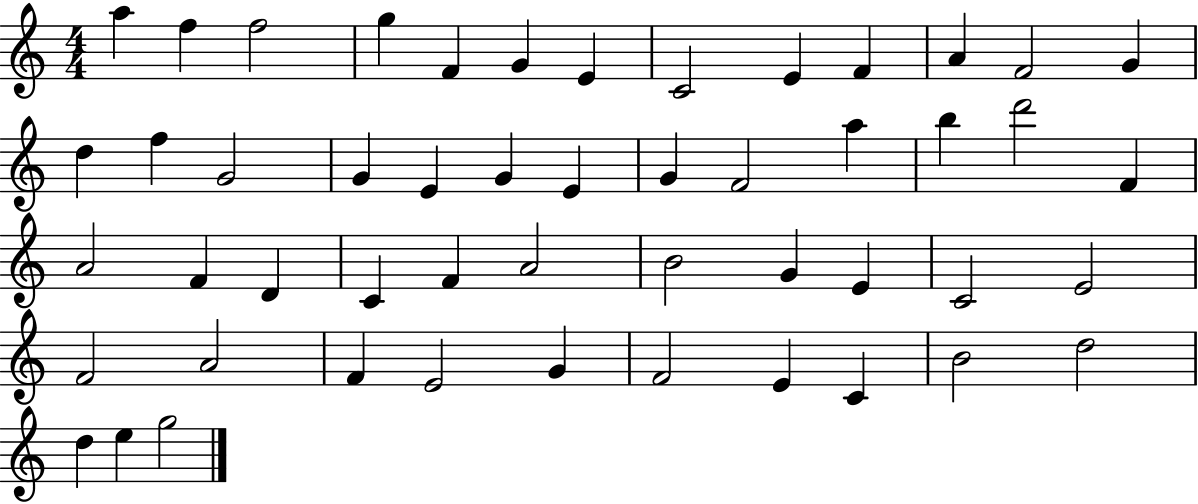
A5/q F5/q F5/h G5/q F4/q G4/q E4/q C4/h E4/q F4/q A4/q F4/h G4/q D5/q F5/q G4/h G4/q E4/q G4/q E4/q G4/q F4/h A5/q B5/q D6/h F4/q A4/h F4/q D4/q C4/q F4/q A4/h B4/h G4/q E4/q C4/h E4/h F4/h A4/h F4/q E4/h G4/q F4/h E4/q C4/q B4/h D5/h D5/q E5/q G5/h